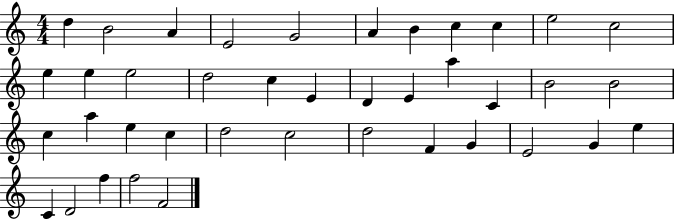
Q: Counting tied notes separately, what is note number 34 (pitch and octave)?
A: G4